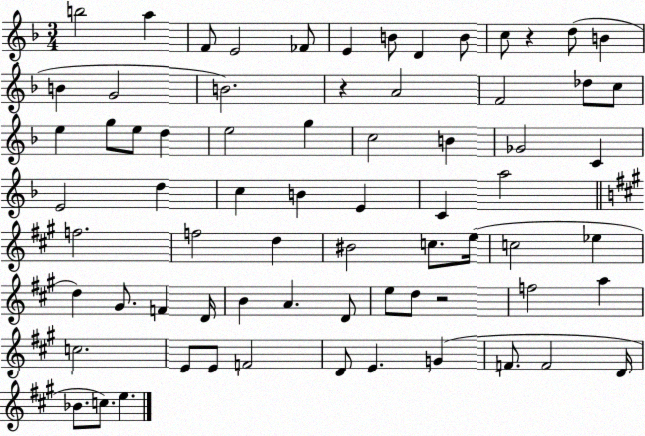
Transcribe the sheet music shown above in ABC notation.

X:1
T:
M:3/4
L:1/8
K:F
=b4 a2 | F E4 _F | E2 =B D2 =B | c z2 (d =B2 |
=B2 G4 | =B6) | z2 A4 | F4 _d c |
e2 g e d2 | e4 g2 | c4 =B2 | _G4 C2 |
E4 d2 | c2 =B2 E2 | C2 a4 ||
K:A
=f6 | =f4 d2 | ^B4 =c3/2 (e/2 | =c4 _e2 |
d2) G3/2 =F2 D/2 | B2 A3 D | e d z4 | =f4 a2 |
=c6 | E E =F4 | D E3 (=G2 | =F3/2 =F4 D/2 |
_B3/2 =c3/2) e3 |]